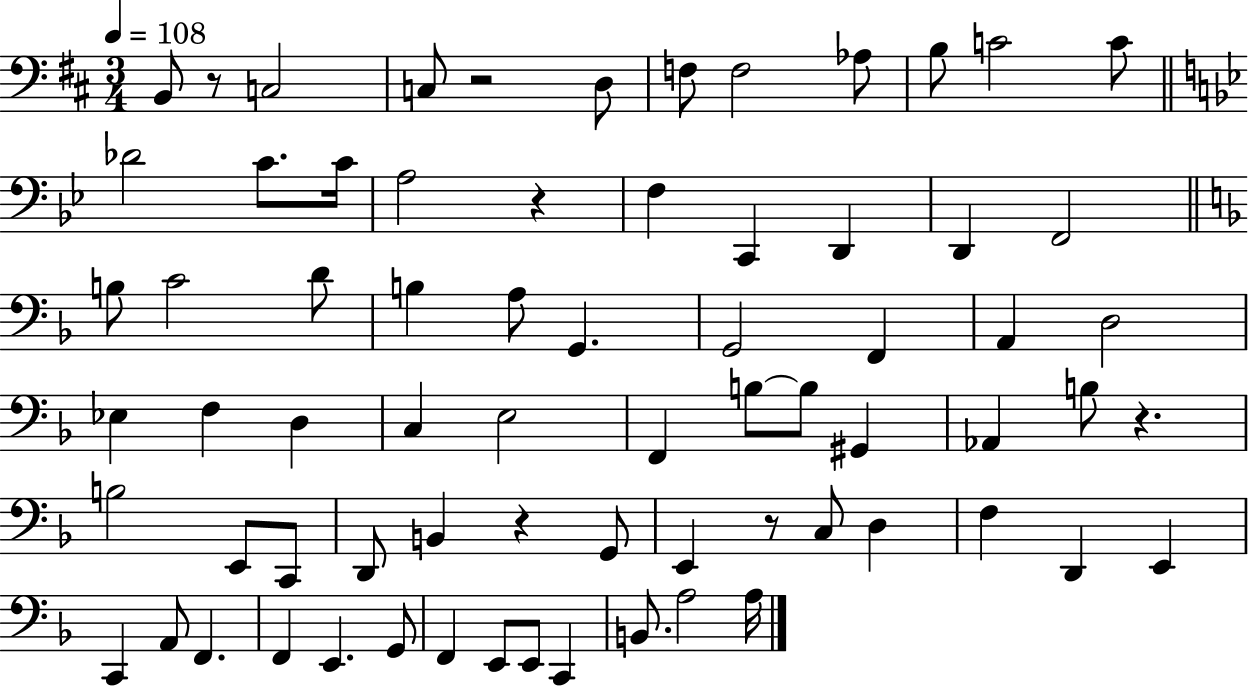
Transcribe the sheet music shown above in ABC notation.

X:1
T:
M:3/4
L:1/8
Q:1/4=108
K:D clef=bass
B,, z =C,4 | =C, z4 D, | =F, =F,4 _A, | B, =C4 =C ||
K:Bb clef=bass
_D4 C3/2 C/2 | A,4 z2 | F,2 C,,2 D,,2 | D,,2 F,,4 ||
K:F clef=bass
=B, C4 D | =B,2 A, G,,3 | G,,4 F,,2 | A,,2 D,4 |
_E,2 F,2 D,2 | C,2 E,4 | F,,2 =B,- =B, ^G,,2 | _A,,2 =B, z3 |
=B,4 E,, C,, | D,, =B,,2 z2 G,, | E,,2 z C, D,2 | F,2 D,,2 E,,2 |
C,,2 A,, F,,3 | F,,2 E,,3 G,, | F,,2 E,, E,, C,,2 | =B,,3/2 A,4 A,/2 |]